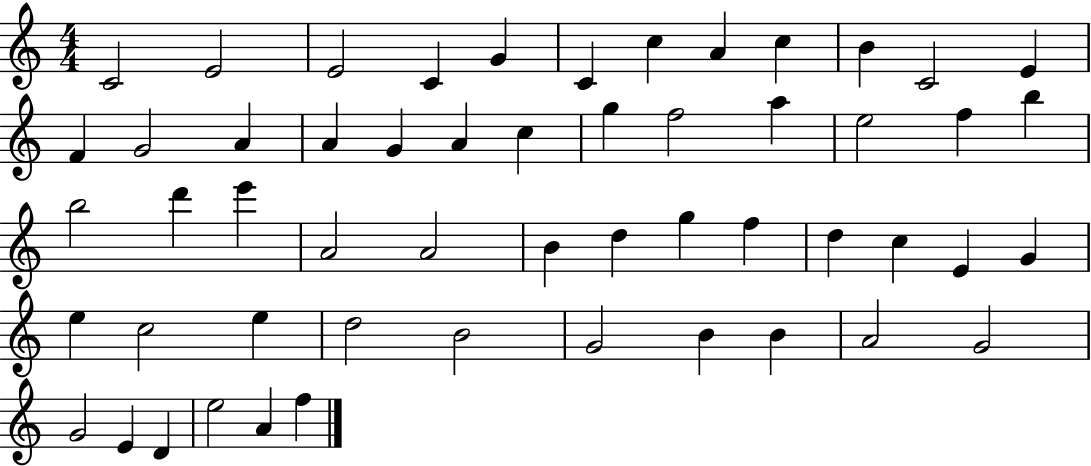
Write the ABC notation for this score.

X:1
T:
M:4/4
L:1/8
K:C
C4 E4 | E4 C2 G2 | C2 c2 A2 c2 | B2 C4 E2 |
F2 G4 A2 | A2 G2 A2 c2 | g2 f4 a2 | e4 f2 b2 |
b4 d'2 e'2 | A4 A4 | B2 d2 g2 f2 | d2 c2 E2 G2 |
e2 c4 e2 | d4 B4 | G4 B2 B2 | A4 G4 |
G4 E2 D2 | e4 A2 f2 |]